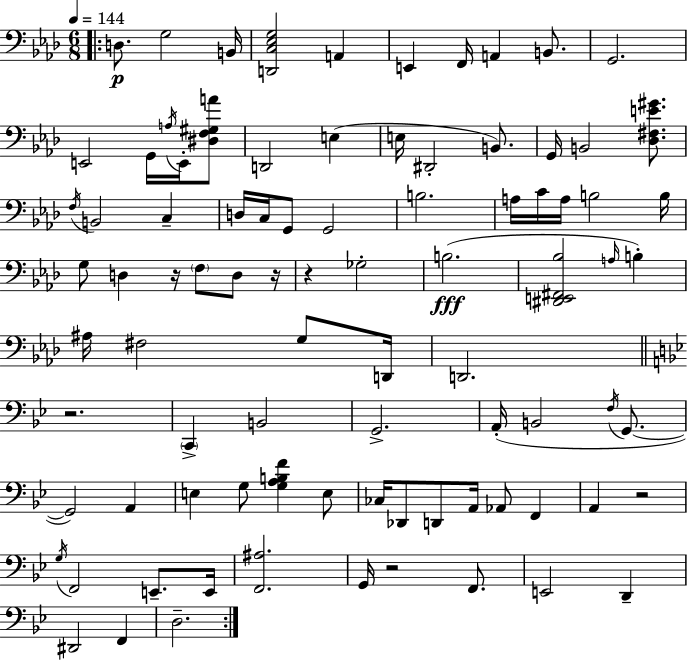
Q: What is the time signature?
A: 6/8